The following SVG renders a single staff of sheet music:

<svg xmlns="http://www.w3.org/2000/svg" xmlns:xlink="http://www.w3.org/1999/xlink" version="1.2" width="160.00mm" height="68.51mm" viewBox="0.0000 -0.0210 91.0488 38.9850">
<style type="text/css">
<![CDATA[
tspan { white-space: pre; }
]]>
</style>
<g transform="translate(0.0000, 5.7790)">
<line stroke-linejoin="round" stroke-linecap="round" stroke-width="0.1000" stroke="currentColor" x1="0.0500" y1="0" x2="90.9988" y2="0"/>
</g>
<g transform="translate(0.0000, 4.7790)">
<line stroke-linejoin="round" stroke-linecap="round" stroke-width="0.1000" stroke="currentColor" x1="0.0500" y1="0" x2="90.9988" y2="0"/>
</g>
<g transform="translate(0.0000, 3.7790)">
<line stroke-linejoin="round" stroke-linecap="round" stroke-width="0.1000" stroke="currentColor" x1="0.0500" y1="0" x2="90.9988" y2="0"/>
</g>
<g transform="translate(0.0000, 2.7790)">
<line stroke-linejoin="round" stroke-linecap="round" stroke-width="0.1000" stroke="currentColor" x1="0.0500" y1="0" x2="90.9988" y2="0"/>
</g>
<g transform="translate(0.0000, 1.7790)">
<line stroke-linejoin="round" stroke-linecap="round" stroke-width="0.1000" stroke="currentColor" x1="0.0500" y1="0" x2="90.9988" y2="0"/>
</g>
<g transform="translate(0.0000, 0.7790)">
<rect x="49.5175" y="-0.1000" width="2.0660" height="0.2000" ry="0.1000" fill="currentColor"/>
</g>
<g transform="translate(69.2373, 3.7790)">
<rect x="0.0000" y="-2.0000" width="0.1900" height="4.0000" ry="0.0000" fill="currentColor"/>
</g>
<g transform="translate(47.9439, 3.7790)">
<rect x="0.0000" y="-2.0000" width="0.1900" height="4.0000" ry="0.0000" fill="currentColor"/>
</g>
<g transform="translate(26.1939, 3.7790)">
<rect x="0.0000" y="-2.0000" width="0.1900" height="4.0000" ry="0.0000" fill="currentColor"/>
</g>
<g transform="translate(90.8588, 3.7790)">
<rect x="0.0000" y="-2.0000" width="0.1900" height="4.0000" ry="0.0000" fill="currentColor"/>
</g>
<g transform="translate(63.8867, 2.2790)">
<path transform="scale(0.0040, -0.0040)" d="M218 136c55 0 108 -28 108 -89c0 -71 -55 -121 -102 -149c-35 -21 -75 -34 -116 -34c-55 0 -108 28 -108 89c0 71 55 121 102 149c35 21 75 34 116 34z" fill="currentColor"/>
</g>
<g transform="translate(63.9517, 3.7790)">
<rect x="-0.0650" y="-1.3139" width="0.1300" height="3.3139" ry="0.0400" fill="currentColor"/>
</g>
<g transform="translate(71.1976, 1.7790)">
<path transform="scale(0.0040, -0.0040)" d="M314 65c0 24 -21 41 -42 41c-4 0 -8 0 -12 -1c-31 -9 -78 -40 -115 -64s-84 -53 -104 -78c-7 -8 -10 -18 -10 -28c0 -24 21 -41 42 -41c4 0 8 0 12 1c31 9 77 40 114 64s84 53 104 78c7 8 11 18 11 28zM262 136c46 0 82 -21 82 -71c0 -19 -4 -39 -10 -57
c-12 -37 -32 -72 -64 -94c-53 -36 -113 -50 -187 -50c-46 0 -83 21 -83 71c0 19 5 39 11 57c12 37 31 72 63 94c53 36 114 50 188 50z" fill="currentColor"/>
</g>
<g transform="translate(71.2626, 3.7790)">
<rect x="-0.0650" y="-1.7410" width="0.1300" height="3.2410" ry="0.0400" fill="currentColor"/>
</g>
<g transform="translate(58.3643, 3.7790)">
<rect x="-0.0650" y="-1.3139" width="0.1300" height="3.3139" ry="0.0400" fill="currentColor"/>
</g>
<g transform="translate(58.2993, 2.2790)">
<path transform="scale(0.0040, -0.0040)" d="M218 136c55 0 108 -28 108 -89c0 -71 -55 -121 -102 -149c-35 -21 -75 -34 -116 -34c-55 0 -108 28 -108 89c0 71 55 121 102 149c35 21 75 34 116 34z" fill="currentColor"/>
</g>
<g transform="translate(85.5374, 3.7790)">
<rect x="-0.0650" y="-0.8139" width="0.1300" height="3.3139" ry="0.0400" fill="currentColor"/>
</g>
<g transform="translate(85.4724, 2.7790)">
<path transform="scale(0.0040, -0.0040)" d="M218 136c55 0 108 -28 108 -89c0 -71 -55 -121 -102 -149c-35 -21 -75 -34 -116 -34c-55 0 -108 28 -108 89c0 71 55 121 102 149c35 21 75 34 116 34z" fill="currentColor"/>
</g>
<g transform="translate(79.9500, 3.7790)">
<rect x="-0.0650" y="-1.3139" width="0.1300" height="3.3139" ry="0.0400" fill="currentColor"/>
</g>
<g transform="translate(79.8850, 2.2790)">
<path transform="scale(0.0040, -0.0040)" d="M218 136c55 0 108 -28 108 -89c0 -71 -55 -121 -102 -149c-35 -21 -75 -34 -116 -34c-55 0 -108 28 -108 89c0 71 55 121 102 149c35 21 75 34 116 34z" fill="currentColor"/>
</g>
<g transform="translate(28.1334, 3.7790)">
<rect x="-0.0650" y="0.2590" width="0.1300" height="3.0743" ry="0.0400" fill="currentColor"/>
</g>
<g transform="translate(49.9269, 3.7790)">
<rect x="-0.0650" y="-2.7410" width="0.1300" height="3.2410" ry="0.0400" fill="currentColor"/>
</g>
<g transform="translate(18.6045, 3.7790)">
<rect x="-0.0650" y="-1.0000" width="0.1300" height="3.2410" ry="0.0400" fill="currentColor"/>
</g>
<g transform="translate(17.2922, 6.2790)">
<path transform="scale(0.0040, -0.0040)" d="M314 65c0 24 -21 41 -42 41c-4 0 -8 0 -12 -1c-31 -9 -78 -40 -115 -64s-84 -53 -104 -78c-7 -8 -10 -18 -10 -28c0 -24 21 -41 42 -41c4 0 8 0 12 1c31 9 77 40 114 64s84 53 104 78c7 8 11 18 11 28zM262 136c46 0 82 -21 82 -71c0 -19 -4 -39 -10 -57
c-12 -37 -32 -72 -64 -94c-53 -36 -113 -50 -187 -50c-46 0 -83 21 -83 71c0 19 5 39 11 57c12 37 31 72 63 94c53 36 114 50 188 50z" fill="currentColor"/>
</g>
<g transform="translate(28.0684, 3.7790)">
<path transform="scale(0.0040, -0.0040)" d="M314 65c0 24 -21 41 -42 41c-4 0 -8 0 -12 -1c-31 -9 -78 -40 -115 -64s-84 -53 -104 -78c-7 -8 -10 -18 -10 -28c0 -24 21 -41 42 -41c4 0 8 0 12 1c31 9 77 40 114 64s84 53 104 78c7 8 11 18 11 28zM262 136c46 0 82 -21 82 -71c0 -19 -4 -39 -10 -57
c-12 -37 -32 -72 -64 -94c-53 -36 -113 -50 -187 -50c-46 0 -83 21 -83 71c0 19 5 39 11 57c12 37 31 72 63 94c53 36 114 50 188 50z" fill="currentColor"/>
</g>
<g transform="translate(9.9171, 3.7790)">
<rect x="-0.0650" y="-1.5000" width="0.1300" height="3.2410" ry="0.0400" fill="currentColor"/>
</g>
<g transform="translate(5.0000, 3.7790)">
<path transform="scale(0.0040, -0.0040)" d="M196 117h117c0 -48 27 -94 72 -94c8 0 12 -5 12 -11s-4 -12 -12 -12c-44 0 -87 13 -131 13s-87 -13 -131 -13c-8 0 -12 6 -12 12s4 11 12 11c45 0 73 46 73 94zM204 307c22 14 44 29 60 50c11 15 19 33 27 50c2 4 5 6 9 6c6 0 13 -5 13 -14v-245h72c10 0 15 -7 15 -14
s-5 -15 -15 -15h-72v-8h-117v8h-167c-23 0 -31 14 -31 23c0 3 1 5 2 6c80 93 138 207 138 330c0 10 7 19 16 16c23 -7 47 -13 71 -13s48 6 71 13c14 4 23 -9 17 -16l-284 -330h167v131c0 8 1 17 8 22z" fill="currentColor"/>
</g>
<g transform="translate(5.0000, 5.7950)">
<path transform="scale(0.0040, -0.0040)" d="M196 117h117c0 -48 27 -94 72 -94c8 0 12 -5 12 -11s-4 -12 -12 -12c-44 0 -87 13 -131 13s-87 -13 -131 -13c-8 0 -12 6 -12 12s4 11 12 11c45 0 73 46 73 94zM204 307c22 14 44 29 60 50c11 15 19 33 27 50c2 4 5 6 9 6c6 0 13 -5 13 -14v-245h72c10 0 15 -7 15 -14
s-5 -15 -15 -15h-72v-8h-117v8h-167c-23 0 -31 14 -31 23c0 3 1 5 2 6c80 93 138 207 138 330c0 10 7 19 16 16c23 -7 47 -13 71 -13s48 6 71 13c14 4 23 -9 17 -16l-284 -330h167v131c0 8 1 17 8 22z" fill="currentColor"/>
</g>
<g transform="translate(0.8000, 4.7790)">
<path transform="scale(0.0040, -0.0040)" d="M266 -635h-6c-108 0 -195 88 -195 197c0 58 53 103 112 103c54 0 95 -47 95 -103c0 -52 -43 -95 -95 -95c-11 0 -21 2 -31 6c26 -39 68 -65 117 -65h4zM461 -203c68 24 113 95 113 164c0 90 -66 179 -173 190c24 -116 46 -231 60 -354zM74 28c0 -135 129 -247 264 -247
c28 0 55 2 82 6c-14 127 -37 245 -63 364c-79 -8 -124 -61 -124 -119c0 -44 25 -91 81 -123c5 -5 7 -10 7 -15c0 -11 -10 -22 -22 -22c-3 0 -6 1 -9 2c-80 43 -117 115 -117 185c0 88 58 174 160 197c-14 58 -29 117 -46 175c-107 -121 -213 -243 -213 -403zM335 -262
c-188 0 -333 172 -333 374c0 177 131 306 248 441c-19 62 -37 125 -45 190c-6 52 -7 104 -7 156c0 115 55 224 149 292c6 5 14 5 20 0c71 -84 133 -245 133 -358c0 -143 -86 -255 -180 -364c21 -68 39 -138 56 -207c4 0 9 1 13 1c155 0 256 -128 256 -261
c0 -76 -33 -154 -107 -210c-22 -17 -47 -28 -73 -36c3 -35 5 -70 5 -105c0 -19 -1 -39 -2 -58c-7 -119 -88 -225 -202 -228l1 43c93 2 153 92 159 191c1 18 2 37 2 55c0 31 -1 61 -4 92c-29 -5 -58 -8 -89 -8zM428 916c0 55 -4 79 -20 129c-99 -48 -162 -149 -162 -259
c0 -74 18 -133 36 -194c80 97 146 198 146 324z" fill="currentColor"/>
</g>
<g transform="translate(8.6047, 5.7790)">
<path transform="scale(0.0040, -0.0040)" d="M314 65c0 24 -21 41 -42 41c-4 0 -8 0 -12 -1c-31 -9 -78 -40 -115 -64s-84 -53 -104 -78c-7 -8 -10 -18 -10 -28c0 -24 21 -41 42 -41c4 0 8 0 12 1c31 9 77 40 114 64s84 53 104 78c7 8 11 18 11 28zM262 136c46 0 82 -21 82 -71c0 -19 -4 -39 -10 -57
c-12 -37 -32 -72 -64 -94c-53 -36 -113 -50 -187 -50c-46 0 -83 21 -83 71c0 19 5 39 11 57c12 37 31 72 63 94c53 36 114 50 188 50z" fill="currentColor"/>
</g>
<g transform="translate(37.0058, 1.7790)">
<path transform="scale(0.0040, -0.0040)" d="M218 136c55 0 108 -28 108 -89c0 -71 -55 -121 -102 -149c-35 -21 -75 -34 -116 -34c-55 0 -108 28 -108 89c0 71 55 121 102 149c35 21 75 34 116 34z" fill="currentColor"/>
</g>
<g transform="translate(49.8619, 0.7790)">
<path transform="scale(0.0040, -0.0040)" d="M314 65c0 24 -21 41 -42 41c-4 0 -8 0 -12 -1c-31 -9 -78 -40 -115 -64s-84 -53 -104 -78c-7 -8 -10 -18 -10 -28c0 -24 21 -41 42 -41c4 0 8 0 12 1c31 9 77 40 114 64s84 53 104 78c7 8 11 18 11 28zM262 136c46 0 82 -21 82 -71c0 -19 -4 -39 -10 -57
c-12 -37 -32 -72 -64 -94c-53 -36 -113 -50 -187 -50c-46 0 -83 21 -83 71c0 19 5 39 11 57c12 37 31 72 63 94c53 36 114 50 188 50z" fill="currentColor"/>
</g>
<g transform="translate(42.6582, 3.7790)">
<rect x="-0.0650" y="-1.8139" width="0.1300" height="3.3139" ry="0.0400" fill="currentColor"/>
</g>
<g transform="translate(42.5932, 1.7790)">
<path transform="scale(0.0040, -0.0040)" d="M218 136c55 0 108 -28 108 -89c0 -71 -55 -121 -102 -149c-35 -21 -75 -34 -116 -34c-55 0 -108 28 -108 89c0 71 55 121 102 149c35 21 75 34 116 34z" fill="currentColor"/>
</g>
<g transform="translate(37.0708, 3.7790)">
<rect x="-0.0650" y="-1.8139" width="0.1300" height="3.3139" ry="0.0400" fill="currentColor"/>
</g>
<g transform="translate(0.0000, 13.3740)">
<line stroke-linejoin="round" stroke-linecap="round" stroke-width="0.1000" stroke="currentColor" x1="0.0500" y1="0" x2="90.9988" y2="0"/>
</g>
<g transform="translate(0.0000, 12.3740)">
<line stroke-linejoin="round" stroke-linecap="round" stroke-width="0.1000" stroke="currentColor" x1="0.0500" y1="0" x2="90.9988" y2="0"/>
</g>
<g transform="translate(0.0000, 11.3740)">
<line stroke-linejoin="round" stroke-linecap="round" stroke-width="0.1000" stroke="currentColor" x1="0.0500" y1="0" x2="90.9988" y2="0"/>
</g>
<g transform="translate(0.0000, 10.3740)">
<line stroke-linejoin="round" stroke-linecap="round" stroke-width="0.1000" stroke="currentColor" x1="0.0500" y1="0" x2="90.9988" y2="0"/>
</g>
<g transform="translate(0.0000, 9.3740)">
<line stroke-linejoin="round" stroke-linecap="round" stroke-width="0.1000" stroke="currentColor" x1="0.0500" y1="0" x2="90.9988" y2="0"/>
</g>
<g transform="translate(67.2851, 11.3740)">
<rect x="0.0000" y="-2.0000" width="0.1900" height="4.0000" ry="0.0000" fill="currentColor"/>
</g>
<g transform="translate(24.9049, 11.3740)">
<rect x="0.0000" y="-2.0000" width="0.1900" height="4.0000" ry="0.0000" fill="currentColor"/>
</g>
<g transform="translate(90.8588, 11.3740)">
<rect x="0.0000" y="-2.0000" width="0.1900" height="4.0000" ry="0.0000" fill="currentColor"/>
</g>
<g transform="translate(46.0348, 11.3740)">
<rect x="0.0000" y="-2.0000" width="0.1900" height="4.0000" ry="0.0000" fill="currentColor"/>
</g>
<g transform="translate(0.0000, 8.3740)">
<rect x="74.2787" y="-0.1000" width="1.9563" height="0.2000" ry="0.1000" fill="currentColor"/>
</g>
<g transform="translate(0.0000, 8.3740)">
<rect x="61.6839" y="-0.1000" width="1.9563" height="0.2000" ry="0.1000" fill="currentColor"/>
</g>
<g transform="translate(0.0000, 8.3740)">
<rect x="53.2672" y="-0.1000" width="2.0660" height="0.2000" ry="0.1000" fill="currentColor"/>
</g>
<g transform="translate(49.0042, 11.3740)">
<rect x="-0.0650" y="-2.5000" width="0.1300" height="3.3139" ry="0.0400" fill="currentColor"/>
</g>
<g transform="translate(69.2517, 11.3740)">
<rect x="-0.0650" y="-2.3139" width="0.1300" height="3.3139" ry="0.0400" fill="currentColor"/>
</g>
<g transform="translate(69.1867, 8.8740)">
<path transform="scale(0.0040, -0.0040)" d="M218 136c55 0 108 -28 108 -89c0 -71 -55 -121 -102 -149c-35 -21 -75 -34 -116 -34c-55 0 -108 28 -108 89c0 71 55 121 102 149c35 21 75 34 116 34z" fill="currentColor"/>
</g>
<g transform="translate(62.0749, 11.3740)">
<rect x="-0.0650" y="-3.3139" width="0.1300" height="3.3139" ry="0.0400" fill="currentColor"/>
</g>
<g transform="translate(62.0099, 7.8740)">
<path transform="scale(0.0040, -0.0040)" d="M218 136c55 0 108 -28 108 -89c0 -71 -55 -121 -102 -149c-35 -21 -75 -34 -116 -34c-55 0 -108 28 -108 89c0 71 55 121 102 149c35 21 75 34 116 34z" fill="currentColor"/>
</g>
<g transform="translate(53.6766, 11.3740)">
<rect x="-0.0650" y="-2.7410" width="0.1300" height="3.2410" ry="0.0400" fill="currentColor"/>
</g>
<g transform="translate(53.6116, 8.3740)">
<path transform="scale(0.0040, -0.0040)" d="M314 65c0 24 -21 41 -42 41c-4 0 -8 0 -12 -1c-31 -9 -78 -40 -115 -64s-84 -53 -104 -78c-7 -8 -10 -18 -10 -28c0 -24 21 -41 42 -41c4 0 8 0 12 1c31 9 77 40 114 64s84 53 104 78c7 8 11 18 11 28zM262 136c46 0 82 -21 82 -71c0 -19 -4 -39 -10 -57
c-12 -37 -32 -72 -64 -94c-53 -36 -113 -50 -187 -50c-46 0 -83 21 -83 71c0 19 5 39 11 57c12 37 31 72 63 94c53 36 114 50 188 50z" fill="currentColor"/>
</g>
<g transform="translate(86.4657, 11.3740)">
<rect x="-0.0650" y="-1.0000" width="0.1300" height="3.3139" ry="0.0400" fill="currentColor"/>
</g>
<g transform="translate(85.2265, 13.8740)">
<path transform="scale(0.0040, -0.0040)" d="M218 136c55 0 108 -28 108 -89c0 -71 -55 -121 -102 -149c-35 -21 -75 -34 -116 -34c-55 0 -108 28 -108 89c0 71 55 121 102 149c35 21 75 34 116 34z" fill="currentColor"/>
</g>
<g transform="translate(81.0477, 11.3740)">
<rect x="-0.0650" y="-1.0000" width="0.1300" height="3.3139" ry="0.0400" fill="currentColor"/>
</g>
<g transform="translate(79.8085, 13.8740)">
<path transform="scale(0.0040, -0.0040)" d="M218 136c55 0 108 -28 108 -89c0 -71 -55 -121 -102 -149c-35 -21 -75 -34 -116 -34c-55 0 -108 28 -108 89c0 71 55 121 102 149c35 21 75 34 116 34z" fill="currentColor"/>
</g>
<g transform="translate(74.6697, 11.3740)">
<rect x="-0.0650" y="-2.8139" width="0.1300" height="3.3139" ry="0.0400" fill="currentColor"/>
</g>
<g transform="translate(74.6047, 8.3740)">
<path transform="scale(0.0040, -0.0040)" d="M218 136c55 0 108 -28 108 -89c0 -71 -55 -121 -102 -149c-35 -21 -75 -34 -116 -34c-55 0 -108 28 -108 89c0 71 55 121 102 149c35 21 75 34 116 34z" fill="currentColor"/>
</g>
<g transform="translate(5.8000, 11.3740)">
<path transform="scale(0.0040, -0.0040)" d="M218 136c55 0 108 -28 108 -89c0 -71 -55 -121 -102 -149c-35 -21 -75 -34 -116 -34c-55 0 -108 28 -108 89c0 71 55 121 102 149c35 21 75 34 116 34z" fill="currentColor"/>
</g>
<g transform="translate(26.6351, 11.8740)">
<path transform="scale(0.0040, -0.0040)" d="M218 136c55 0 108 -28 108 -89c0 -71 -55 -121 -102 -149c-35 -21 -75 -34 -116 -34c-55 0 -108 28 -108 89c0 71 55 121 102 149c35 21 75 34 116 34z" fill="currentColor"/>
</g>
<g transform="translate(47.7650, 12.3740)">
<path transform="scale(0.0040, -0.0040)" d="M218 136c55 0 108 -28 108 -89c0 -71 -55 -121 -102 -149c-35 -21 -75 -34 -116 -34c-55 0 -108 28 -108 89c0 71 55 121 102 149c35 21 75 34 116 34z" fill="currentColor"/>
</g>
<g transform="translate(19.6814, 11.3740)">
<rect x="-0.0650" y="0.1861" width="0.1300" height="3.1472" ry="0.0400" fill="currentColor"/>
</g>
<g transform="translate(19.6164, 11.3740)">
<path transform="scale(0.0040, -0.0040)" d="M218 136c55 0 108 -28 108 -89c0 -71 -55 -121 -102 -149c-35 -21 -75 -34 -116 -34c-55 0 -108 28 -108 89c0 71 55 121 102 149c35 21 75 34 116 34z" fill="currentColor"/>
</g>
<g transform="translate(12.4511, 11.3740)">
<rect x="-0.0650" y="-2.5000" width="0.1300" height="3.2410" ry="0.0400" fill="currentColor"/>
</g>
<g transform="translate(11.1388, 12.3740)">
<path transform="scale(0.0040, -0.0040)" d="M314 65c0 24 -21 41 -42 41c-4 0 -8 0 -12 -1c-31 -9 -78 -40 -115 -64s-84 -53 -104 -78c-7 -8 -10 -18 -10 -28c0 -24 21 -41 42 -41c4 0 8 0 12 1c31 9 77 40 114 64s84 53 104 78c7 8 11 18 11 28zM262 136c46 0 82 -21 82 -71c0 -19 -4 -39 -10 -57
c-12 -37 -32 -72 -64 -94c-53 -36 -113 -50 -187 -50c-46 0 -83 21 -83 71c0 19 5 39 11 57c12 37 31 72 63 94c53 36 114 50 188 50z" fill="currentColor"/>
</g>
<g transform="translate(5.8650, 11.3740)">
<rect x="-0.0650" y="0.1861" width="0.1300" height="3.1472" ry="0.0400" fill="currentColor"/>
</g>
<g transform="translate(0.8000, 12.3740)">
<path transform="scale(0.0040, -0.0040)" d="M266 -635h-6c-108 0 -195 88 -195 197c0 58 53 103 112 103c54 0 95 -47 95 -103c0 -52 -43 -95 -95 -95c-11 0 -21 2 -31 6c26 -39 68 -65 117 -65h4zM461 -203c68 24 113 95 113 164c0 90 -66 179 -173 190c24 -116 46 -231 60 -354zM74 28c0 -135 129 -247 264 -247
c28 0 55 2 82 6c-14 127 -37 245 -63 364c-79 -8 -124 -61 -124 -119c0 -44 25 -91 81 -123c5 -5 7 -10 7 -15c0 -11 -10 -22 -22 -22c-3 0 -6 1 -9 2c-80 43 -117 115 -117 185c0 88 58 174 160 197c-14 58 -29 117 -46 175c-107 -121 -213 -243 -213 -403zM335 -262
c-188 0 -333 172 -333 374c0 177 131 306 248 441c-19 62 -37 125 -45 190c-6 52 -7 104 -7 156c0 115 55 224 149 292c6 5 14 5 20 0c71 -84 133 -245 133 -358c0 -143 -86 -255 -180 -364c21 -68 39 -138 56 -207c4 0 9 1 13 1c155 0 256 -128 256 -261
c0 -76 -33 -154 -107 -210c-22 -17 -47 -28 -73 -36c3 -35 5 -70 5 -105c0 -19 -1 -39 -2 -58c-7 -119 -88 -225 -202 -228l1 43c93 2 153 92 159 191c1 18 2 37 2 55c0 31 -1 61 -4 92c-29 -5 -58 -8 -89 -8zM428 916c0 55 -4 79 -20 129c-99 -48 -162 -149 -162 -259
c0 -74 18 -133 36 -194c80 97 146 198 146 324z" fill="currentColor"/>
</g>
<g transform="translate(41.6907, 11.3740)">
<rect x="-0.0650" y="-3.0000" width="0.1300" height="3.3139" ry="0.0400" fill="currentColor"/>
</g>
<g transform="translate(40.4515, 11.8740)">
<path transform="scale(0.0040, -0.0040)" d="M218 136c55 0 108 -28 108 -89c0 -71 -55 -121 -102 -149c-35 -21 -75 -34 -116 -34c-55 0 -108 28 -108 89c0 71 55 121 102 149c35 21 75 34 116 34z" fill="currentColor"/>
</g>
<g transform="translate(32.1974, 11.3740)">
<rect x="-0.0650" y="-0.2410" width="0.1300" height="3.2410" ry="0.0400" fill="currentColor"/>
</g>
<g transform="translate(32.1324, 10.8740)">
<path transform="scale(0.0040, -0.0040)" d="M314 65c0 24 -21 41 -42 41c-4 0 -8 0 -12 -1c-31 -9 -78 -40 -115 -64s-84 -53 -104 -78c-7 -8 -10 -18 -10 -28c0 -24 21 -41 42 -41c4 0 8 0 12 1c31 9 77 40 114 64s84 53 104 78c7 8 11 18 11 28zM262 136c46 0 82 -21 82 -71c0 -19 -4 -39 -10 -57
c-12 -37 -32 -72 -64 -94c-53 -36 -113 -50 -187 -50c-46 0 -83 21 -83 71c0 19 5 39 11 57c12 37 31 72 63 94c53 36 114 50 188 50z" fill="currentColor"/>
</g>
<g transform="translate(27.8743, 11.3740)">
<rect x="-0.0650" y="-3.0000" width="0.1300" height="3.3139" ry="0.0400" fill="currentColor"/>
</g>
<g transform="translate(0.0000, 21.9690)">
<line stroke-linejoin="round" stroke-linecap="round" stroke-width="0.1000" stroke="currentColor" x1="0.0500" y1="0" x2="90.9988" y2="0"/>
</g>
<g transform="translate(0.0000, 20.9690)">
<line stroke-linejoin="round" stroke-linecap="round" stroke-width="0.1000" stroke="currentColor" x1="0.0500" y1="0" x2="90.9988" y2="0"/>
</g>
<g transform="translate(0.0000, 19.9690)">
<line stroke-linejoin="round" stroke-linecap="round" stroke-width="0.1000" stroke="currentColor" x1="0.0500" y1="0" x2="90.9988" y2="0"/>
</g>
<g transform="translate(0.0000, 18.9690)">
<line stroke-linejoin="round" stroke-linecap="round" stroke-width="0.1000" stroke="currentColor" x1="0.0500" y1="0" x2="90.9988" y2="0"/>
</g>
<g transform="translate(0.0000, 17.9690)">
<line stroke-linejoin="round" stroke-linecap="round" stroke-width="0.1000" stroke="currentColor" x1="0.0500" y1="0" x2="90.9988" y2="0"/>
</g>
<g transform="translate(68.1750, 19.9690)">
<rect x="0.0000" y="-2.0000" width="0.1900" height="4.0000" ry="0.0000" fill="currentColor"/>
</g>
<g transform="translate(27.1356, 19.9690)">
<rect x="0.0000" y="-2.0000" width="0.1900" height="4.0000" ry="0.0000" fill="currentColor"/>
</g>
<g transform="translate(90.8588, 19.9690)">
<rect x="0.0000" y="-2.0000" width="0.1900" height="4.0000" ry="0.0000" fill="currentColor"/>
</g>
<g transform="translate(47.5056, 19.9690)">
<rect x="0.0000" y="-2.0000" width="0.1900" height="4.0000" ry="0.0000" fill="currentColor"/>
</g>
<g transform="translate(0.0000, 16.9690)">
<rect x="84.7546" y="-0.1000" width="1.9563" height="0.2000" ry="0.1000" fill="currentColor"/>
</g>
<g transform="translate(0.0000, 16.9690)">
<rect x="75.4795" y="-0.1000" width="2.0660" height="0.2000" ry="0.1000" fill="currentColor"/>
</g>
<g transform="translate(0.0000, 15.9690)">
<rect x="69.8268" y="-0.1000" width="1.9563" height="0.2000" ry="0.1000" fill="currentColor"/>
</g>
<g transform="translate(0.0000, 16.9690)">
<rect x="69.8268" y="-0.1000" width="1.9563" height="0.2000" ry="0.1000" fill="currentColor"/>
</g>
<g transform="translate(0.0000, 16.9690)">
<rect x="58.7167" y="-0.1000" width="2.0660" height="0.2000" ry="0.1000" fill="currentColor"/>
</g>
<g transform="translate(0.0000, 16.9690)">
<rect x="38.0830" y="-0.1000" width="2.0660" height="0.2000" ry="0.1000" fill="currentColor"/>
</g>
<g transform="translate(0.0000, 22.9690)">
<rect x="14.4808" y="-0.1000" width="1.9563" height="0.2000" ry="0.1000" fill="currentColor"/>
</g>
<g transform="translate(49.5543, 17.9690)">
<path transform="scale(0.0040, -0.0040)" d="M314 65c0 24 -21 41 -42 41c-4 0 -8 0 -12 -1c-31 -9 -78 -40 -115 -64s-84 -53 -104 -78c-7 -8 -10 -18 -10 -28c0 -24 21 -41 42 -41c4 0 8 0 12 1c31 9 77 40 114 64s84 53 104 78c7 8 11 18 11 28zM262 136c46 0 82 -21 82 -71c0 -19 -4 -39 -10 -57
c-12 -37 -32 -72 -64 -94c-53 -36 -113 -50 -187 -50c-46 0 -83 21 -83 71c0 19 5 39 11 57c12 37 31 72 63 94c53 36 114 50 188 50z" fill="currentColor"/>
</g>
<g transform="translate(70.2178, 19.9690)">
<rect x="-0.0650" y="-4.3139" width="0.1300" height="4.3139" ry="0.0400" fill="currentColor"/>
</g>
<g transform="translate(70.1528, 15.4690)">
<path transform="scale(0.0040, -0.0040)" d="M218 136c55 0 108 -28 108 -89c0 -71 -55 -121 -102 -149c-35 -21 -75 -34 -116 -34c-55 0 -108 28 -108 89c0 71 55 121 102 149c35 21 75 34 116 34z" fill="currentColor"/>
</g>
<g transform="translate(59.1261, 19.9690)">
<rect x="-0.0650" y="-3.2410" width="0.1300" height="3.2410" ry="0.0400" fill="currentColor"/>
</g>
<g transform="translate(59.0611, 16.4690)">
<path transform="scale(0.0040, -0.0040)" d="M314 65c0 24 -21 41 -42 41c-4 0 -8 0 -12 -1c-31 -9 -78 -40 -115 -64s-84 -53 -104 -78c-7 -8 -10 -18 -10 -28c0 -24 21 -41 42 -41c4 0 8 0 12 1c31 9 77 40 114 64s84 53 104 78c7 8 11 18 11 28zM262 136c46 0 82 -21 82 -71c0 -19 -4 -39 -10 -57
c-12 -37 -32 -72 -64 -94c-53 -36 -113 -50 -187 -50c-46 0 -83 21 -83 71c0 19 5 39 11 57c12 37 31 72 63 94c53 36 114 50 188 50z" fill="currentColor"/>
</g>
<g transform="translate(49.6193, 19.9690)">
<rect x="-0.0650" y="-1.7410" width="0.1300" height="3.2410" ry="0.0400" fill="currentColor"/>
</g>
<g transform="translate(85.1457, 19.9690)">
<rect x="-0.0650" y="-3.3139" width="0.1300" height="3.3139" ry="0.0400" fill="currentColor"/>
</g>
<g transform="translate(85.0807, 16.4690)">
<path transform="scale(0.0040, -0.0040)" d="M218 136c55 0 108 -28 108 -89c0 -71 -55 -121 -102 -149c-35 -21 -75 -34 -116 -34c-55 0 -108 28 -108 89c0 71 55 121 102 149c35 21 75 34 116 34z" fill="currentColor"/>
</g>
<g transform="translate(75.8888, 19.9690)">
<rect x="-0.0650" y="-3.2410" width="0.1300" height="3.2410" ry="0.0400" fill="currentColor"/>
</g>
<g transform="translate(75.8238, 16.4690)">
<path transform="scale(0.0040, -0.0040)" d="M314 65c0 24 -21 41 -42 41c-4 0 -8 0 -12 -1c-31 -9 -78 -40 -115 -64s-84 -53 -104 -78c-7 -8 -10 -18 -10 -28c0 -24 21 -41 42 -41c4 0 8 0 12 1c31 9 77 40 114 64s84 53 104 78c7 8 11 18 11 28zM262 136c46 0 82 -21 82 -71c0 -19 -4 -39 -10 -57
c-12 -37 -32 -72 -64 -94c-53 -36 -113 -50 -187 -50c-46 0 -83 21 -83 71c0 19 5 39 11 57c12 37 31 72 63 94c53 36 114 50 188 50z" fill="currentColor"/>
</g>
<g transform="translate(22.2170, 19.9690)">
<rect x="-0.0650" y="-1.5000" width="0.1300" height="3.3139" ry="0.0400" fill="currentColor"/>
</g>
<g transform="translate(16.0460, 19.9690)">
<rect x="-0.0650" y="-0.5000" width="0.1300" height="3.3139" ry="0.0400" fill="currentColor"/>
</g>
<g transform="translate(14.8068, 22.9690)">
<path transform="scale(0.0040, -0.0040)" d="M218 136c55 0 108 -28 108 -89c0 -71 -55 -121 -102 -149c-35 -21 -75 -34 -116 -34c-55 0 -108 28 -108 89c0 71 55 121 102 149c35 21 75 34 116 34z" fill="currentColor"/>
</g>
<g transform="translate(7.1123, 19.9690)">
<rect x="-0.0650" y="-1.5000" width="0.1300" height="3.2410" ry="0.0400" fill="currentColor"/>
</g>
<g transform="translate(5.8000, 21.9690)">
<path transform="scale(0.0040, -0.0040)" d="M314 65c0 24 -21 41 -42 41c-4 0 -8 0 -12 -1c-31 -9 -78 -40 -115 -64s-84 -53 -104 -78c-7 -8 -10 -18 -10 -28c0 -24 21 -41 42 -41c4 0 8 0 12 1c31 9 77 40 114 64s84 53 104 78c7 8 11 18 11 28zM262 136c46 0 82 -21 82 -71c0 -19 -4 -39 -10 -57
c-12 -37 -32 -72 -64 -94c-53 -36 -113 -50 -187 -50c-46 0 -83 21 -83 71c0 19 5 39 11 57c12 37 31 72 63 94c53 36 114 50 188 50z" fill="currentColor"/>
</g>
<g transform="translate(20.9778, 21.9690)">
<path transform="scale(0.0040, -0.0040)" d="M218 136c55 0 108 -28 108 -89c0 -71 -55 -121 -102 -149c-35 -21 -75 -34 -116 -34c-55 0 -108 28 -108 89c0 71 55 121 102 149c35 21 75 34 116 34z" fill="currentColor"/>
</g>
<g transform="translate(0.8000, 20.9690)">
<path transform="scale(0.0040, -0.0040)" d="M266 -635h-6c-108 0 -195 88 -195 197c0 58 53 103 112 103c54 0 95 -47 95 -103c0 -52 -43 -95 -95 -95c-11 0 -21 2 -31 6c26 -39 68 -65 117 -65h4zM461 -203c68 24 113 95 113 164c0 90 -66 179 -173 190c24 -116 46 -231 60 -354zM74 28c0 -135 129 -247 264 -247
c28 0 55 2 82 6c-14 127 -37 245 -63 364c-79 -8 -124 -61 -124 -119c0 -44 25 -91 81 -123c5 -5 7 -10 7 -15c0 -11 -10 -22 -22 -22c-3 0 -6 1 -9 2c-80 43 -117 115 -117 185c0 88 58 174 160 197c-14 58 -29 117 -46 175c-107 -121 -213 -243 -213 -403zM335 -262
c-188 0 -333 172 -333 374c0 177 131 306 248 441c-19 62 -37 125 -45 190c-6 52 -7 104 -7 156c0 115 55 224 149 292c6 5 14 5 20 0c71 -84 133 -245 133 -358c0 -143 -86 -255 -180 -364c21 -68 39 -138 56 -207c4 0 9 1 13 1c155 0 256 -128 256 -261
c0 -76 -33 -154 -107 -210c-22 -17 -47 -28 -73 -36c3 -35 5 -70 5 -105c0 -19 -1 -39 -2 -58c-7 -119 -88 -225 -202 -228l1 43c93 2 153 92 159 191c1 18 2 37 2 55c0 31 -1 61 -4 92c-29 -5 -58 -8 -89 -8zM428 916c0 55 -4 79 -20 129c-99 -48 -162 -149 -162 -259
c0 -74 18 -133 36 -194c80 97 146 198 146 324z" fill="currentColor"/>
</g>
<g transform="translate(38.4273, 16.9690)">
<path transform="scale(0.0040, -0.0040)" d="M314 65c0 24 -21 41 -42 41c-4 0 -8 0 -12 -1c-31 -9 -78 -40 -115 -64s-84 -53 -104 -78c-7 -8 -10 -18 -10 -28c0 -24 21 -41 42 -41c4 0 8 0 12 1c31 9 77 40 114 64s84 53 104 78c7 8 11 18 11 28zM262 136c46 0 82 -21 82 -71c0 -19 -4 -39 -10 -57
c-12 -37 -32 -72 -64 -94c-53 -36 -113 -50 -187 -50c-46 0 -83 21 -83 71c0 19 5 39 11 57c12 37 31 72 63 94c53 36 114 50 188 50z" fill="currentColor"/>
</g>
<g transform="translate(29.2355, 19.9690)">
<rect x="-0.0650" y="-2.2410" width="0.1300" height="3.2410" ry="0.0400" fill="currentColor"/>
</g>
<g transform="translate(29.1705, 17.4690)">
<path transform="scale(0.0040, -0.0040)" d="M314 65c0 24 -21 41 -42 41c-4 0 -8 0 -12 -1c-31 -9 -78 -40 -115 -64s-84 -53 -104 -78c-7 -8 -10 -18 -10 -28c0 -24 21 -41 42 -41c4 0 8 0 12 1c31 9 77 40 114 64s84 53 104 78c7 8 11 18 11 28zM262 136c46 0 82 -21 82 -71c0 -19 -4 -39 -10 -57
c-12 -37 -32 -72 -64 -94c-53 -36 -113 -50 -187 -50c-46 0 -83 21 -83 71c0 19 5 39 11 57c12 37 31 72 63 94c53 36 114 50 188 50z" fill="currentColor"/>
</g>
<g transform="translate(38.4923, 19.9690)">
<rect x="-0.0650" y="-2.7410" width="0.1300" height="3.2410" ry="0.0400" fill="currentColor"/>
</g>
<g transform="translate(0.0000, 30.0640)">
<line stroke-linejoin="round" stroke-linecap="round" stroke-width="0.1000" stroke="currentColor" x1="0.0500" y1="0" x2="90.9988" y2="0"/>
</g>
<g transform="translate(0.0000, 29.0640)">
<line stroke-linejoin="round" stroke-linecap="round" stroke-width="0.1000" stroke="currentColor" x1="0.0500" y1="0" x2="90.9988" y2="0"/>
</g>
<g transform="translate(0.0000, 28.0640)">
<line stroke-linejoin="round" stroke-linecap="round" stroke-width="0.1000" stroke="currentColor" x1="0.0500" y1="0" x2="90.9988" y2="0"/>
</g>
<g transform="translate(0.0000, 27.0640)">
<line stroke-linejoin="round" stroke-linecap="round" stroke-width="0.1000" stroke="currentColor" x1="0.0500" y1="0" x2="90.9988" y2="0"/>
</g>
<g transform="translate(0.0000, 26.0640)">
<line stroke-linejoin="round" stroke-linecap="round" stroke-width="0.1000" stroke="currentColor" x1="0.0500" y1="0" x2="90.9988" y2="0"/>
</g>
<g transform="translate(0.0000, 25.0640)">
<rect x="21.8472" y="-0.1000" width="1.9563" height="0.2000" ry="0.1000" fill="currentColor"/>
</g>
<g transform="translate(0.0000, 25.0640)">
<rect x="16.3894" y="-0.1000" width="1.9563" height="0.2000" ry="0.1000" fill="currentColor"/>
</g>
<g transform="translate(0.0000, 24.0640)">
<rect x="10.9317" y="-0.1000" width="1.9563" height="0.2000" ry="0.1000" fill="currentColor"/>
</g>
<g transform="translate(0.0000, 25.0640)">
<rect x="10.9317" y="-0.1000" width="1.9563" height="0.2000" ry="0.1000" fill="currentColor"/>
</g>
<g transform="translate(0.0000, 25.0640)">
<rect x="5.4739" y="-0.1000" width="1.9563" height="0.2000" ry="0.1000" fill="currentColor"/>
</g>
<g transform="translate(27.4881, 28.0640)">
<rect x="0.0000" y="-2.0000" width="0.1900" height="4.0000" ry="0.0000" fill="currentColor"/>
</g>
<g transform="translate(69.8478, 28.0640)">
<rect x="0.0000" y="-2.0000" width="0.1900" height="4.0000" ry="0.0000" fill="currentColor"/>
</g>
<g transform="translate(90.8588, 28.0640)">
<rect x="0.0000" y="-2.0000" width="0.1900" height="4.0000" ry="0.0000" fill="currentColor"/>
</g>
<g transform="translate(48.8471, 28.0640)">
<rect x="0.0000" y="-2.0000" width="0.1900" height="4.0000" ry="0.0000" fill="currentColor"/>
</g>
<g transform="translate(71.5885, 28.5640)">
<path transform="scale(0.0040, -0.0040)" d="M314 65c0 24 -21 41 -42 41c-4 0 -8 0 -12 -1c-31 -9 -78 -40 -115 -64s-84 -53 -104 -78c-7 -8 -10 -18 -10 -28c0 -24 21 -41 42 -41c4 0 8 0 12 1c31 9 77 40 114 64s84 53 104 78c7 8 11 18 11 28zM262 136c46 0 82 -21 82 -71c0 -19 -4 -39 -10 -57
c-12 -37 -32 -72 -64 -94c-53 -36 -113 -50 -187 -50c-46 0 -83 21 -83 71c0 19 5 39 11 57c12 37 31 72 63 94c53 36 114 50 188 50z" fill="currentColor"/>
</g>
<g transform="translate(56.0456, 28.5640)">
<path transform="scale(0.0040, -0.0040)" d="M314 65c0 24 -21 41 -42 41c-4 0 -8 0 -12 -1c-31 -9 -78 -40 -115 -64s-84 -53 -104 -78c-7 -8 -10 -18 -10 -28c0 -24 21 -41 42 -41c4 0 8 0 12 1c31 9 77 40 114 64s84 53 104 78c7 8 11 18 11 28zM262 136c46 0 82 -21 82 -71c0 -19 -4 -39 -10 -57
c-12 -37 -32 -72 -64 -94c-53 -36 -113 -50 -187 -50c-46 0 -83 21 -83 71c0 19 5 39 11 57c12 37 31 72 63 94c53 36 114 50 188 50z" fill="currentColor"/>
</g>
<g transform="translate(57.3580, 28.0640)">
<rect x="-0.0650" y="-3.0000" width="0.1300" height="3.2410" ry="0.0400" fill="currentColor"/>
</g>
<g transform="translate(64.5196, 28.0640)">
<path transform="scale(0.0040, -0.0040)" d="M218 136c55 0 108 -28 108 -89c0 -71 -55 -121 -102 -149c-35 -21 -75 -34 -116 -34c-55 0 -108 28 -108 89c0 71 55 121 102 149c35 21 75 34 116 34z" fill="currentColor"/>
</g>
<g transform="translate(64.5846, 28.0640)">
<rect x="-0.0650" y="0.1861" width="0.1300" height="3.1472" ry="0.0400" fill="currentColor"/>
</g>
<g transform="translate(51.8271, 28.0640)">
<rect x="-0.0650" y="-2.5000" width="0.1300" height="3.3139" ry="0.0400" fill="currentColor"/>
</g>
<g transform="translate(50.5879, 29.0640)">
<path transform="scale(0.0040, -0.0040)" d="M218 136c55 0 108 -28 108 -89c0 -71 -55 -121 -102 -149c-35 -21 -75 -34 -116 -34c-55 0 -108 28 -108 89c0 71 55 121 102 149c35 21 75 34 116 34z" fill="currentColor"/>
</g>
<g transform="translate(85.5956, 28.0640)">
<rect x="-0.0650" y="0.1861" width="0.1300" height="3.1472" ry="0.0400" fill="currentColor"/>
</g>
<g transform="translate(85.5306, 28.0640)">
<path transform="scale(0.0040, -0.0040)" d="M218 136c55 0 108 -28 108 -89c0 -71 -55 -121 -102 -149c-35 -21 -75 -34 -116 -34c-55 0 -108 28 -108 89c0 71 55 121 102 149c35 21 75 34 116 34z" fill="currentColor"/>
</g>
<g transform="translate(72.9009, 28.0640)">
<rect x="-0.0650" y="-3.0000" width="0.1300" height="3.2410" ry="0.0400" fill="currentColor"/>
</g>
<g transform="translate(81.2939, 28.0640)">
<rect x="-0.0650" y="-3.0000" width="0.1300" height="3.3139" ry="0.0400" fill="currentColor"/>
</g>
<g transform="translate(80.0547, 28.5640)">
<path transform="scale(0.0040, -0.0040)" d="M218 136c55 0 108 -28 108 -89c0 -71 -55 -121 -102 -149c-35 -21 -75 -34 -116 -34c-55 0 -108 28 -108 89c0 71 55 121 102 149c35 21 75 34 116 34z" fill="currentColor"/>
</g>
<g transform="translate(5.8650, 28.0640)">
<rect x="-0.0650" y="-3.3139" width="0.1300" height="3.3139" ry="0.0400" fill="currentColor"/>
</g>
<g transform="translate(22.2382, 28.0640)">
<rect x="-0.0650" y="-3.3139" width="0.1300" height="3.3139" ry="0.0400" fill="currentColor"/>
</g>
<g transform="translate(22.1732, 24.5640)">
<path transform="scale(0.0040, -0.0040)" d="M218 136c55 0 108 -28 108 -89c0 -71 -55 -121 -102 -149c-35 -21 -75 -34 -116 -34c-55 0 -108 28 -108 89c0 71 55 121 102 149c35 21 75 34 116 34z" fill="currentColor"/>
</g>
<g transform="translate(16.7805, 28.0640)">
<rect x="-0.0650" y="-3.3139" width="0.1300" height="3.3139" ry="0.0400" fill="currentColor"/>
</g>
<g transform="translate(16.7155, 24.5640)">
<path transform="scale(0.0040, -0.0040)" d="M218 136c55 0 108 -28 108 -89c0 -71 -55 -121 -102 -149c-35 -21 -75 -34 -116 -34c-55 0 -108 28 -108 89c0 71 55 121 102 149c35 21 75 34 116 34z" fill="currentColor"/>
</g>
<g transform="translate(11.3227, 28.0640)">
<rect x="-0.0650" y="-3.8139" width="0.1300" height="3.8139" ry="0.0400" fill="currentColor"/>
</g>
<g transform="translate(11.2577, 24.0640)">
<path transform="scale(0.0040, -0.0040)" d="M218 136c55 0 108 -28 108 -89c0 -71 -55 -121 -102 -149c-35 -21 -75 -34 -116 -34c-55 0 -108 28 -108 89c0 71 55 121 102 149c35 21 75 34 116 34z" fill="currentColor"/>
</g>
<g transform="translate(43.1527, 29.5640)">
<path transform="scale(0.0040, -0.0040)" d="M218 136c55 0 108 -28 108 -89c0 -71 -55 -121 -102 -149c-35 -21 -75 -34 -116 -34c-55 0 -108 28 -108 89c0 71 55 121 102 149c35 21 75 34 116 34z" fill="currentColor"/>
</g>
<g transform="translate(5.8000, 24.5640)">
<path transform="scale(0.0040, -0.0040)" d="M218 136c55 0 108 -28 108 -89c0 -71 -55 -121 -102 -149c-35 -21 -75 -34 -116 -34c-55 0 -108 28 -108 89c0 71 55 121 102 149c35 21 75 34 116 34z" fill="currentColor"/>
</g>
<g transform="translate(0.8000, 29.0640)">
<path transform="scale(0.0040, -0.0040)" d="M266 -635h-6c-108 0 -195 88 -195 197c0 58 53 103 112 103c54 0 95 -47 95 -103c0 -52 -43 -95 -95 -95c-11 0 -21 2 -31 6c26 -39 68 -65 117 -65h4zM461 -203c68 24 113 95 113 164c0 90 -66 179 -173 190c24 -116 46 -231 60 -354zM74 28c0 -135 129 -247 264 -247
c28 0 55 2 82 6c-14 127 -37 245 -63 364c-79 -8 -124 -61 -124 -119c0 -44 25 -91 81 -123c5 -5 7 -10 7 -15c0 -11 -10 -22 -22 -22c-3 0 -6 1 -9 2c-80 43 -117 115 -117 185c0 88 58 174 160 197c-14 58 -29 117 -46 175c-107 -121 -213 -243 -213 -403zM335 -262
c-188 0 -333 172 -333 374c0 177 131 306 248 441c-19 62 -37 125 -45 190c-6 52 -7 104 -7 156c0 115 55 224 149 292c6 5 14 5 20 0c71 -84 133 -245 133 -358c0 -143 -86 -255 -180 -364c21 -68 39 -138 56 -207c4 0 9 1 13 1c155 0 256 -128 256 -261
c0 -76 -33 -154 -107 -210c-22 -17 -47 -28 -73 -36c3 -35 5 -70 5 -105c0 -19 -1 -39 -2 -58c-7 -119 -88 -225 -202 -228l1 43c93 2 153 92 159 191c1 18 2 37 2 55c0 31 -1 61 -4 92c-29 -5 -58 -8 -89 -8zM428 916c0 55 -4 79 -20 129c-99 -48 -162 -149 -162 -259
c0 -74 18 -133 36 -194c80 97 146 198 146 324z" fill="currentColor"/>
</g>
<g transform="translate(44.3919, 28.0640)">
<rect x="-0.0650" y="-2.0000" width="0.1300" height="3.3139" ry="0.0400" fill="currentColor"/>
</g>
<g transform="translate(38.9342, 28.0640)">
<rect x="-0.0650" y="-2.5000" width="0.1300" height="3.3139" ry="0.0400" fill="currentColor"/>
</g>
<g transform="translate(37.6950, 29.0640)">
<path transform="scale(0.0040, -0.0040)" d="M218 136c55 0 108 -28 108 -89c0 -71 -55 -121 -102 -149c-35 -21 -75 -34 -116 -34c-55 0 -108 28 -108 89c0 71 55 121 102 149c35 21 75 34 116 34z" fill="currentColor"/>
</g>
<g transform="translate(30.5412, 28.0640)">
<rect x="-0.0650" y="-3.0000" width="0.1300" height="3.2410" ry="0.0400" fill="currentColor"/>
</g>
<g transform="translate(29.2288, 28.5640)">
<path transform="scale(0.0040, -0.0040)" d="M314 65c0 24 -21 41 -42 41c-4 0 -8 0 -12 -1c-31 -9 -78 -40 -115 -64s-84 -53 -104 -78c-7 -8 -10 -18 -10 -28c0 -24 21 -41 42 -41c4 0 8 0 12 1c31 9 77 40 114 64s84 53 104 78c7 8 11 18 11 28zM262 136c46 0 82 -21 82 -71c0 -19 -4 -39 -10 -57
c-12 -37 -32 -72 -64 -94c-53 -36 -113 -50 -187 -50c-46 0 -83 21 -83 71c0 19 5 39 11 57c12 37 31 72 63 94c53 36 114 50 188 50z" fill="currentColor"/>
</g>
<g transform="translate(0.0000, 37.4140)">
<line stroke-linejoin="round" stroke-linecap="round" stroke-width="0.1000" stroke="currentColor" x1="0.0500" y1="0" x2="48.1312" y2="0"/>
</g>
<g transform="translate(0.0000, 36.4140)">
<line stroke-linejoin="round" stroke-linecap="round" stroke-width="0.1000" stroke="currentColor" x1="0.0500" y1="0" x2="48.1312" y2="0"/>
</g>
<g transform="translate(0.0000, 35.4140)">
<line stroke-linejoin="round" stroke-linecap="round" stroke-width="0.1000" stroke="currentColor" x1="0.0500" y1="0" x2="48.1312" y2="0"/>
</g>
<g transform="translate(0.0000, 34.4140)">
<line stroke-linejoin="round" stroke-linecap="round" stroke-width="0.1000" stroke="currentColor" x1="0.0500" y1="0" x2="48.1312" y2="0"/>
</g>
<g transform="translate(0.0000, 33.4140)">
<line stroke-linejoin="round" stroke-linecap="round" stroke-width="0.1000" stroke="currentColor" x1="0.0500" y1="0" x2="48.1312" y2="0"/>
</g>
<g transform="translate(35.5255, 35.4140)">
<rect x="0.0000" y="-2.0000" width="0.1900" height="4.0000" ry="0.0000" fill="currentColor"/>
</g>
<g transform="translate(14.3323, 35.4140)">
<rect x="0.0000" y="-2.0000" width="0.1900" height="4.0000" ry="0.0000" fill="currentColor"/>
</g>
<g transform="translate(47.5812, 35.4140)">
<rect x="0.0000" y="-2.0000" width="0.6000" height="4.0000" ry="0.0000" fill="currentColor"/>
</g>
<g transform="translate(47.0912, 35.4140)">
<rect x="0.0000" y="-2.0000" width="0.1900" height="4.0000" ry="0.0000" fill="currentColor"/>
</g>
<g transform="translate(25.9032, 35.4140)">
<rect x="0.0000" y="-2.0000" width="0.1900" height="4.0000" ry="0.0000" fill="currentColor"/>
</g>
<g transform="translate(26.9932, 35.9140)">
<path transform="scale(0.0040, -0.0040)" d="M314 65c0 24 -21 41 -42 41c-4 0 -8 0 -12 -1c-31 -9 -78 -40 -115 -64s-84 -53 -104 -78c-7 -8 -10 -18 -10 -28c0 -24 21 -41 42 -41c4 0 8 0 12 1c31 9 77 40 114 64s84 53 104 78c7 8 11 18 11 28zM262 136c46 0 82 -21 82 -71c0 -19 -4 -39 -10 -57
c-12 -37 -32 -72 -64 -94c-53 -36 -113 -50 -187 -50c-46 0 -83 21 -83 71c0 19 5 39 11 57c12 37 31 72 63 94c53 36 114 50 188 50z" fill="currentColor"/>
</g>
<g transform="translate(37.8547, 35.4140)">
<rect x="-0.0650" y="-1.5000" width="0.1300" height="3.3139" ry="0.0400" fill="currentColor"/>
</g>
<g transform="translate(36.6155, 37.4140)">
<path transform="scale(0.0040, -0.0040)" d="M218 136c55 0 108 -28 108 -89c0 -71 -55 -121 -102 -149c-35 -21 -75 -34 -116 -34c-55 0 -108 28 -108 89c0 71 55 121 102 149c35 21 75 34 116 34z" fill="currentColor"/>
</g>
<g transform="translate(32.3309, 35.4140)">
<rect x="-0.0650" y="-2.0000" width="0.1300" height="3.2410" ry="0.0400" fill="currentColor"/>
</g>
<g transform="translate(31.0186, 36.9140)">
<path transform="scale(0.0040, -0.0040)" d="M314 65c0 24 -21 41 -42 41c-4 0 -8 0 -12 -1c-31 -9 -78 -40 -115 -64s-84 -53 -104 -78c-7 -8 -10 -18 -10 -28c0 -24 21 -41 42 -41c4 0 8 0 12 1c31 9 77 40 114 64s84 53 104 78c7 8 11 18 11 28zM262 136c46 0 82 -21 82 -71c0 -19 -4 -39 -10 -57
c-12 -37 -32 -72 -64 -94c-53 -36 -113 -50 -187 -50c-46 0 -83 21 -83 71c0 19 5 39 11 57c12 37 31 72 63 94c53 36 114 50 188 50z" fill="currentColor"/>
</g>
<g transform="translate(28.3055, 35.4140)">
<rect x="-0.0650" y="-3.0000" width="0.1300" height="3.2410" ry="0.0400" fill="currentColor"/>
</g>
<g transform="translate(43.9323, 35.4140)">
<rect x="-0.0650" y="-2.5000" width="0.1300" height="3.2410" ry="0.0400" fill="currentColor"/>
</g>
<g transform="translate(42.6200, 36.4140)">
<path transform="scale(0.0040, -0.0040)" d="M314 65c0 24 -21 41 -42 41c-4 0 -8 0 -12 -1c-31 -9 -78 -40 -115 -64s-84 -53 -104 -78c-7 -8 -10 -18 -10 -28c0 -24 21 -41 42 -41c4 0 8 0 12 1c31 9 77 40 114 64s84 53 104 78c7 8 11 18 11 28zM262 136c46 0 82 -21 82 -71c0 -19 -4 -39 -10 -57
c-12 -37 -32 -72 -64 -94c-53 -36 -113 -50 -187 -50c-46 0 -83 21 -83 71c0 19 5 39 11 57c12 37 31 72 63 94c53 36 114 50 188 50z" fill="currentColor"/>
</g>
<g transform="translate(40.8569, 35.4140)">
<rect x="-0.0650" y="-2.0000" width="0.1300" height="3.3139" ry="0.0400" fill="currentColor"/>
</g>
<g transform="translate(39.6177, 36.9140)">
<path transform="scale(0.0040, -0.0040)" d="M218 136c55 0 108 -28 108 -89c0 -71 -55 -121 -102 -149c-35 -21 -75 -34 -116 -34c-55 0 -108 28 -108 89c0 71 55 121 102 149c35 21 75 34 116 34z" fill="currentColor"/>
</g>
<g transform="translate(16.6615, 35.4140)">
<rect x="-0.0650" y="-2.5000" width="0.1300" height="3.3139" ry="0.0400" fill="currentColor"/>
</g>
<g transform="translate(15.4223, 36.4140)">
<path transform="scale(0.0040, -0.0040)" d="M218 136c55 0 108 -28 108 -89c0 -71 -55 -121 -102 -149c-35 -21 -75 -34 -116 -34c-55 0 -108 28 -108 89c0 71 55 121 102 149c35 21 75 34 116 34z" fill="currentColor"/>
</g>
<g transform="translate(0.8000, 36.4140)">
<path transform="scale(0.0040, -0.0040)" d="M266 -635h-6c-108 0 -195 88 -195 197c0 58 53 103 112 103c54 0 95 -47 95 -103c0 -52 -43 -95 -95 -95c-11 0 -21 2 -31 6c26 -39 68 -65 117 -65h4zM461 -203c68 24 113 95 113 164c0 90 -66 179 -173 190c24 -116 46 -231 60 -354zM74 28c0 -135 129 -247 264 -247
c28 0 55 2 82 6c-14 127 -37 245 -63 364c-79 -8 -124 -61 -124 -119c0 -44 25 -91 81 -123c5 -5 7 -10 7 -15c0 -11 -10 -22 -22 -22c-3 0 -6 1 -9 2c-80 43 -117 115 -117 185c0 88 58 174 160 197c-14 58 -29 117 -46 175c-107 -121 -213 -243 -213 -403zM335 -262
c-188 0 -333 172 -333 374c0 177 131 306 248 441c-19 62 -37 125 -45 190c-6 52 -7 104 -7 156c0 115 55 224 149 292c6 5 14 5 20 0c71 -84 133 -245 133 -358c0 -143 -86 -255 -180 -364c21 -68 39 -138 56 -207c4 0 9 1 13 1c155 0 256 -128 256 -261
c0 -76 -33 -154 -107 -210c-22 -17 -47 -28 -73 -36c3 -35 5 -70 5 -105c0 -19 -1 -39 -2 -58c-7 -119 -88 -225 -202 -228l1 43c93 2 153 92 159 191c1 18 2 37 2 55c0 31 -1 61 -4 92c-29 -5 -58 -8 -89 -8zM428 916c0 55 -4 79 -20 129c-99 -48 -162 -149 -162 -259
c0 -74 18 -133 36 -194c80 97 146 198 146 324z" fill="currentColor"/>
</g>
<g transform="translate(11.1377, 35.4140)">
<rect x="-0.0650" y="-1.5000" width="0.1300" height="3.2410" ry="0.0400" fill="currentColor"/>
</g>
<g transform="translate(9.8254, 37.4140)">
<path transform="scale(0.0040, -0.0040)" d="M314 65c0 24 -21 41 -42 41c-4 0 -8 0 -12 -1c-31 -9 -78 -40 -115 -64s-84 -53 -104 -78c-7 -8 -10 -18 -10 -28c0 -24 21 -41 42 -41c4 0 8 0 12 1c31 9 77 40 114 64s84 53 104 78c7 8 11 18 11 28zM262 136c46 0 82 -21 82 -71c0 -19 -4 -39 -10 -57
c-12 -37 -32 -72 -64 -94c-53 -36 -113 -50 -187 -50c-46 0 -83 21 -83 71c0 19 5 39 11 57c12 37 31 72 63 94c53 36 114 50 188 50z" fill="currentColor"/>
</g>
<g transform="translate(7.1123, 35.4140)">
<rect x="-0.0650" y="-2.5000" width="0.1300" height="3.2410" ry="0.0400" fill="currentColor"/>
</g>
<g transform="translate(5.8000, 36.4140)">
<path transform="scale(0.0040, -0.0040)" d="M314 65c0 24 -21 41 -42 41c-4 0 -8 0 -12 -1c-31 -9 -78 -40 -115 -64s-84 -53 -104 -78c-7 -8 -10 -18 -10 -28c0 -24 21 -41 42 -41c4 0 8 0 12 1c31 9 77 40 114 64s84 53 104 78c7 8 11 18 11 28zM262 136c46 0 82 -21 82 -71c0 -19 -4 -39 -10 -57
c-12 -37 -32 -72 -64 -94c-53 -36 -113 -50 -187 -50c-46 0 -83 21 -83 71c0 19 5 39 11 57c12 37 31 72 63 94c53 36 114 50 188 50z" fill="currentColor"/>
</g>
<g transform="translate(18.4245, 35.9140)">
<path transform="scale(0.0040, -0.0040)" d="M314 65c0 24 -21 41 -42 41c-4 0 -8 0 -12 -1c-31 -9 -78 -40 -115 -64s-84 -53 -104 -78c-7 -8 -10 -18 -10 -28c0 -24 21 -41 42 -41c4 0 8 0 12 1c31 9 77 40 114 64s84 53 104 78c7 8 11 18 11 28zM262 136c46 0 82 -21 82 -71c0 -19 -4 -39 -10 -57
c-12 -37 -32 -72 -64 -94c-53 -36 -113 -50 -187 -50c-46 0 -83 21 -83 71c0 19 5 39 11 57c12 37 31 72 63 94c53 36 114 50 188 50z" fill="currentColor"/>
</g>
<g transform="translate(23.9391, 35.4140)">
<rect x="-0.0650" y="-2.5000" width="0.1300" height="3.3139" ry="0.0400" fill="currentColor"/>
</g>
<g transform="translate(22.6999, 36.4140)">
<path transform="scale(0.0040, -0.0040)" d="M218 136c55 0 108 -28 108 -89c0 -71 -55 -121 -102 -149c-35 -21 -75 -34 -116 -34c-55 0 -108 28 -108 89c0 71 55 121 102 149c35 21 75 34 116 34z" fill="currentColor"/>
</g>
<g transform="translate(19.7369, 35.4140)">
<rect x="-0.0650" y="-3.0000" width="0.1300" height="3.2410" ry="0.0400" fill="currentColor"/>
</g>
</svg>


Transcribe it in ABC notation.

X:1
T:
M:4/4
L:1/8
K:C
E4 D4 | B4 f2 f2 | a4 e2 e2 | f4 e2 d2 |
B2 G4 B2 | A2 c4 A2 | G2 a4 b2 | g2 a2 D2 D2 |
E4 C2 E2 | g4 a4 | f4 b4 | d'2 b4 b2 |
b2 c'2 b2 b2 | A4 G2 F2 | G2 A4 B2 | A4 A2 B2 |
G4 E4 | G2 A4 G2 | A4 F4 | E2 F2 G4 |]